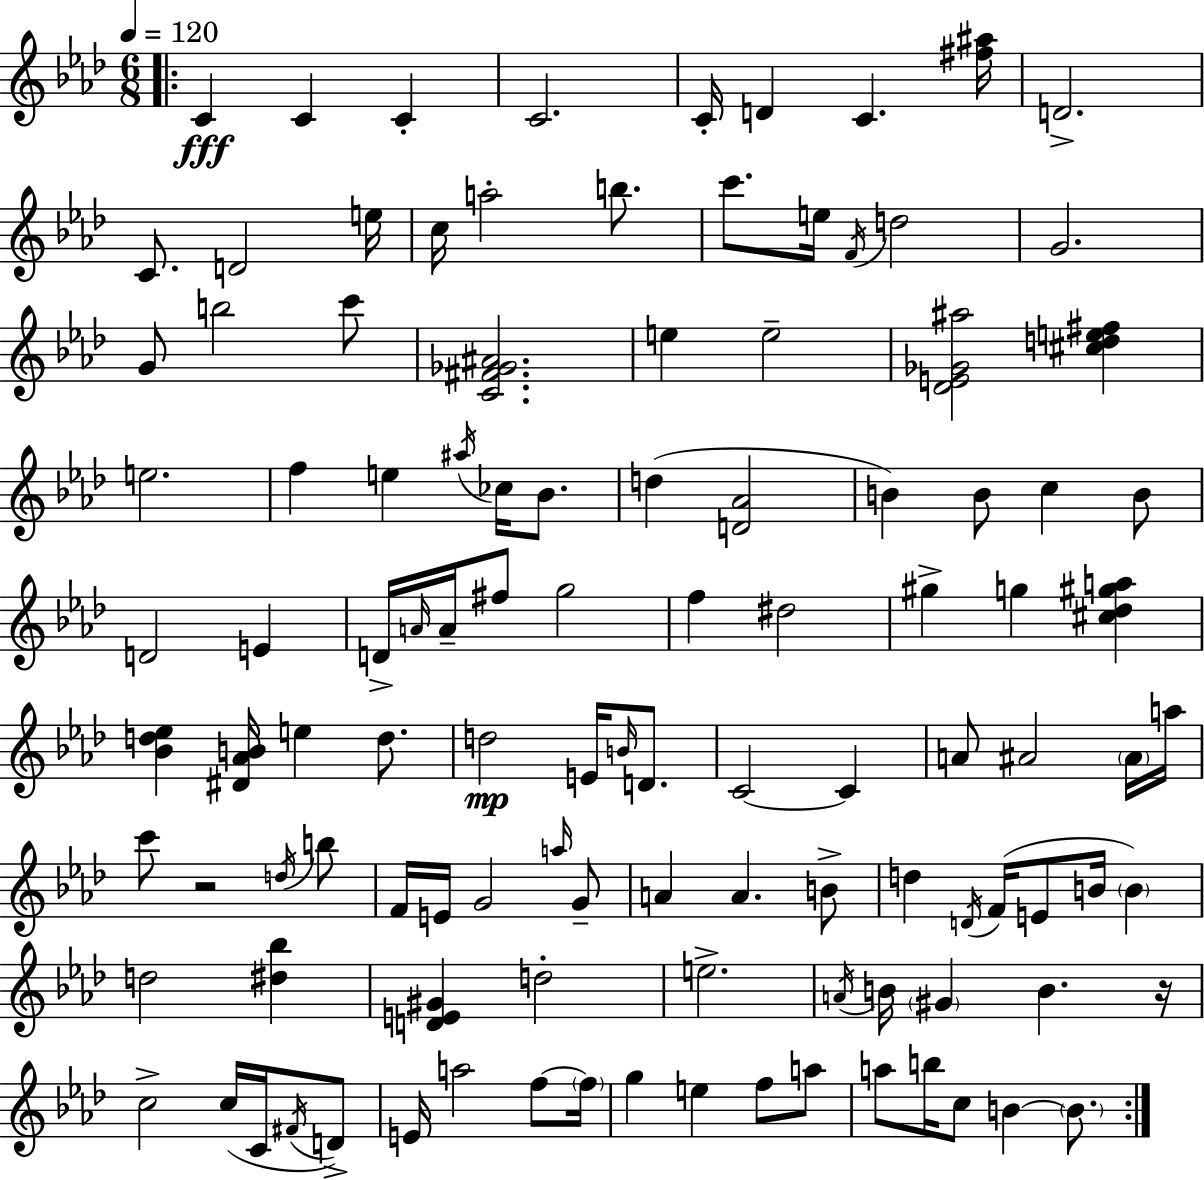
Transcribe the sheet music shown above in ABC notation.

X:1
T:
M:6/8
L:1/8
Q:1/4=120
K:Fm
|: !fff!C2 C2 .C2 | C6 | .C/2 =D2 C3 [^f^a]/2 | !accent!=D6 |
C3/2 =D4 =e/2 | c/2 .=a4 =b3/2 | c'3/2 =e/2 {/F/2} =d4 | G6 |
G =b4 c' | [C^F_G^A]6 | =e2 !tenuto!=e4 | [D=E_G^a]4 [^c=d=e^f]2 |
=e6 | f2 =e2 {/^a/2} _c/2 B3/2 | (=d2 [=DA]4 | =B2) =B c2 =B |
=D4 =E2 | !accent!=D/2 {=A/2} !tenuto!=A/2 ^f g4 | f2 ^d4 | !accent!^g2 =g2 [^cd^g=a]2 |
[B=de]2 [^DA=B]/2 =e2 =d3/2 | !mp!=d4 =E/2 {=B/2} =D3/2 | C4- C2 | =A ^A4 ^A/2 =a/2 |
c' z4 {/=d/2} =b | F/2 =E/2 G4 {=a/2} !tenuto!G | =A2 =A3 !accent!=B | =d2 {/=D/2} (F/2 =E =B/2 =B2) |
=d4 [^db]2 | [=D=E^G]2 .=d4 | !accent!=e6 | {/=A/2} =B/2 ^G2 =B3 z/2 |
!accent!c4 (c/2 C/2 {/^F/2} !accent!=D) | =E/2 =a4 f- f/2 | g2 =e2 f =a | =a =b/2 c =B2- =B3/2 :|